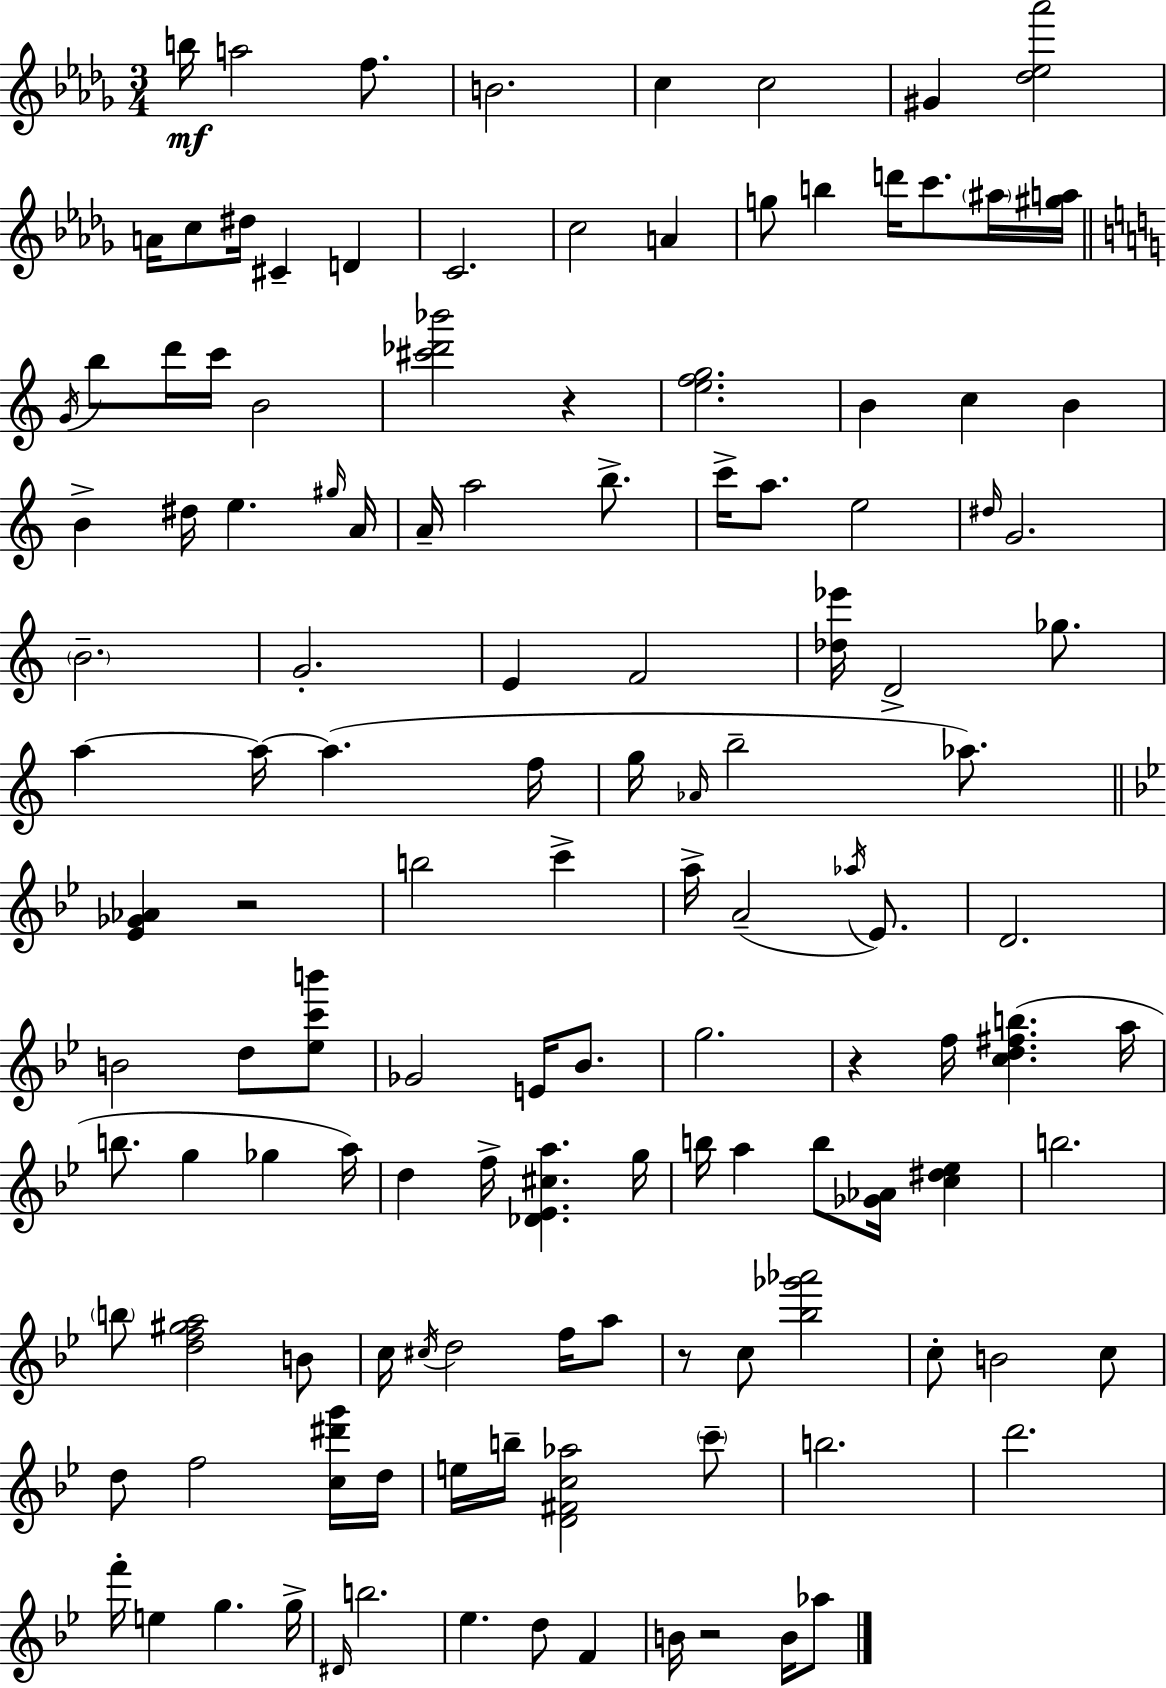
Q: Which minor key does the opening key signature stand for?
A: Bb minor